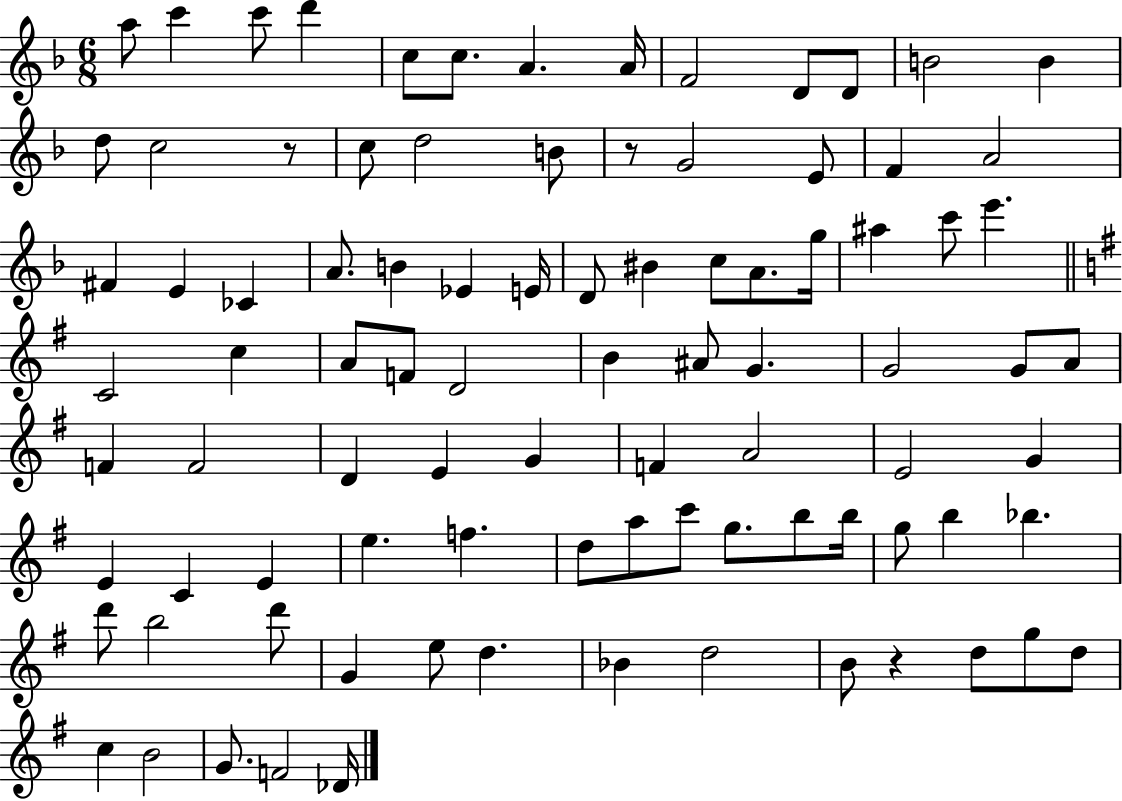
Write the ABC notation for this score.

X:1
T:
M:6/8
L:1/8
K:F
a c'2 c' d'2 | c c3/2 A3 A/2 | F4 D D | =B4 =B2 |
d c4 z | c d4 =B | z G4 E | F2 A4 |
^F2 E2 _C2 | A3/2 =B2 _E2 =E/2 | D ^B2 c A3/2 g/2 | ^a2 c' e'3 ||
K:G
C4 c2 | A =F D4 | B2 ^A G3 | G4 G A |
=F2 =F4 | D2 E2 G2 | =F2 A4 | E4 G2 |
E2 C2 E2 | e3 =f3 | d a c' g3/2 b b/2 | g b2 _b3 |
d' b4 d' | G2 e d3 | _B2 d4 | B z2 d g d |
c2 B4 | G3/2 =F4 _D/2 |]